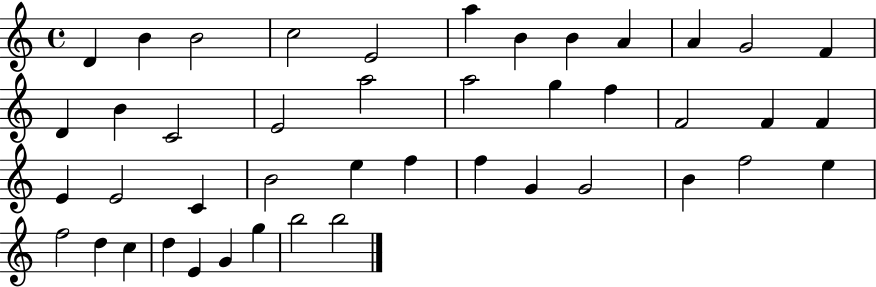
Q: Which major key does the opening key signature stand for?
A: C major